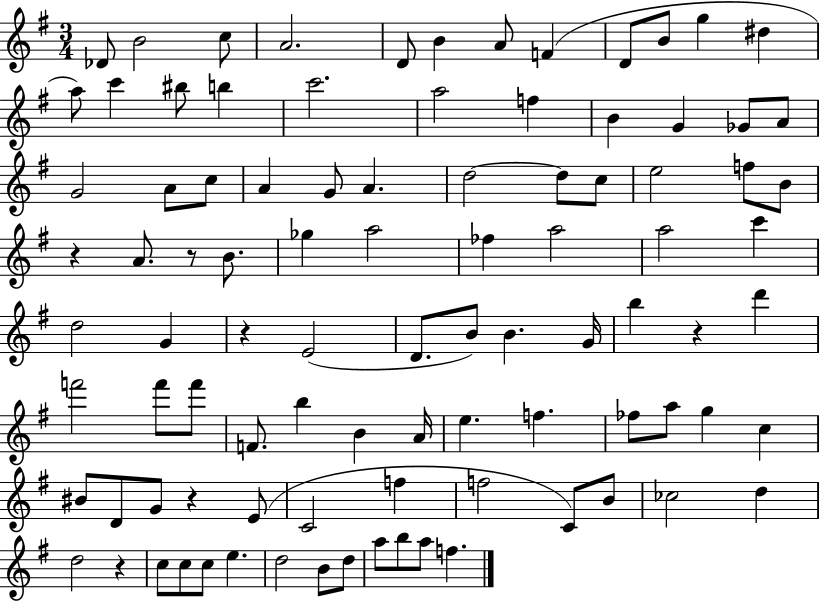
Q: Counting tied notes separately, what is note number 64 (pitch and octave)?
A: G5